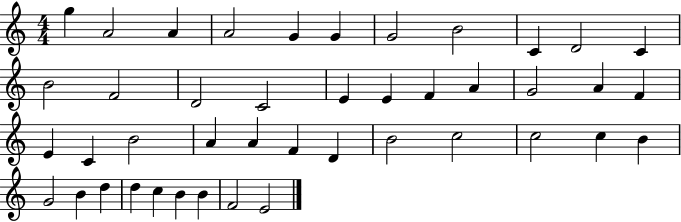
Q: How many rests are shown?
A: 0